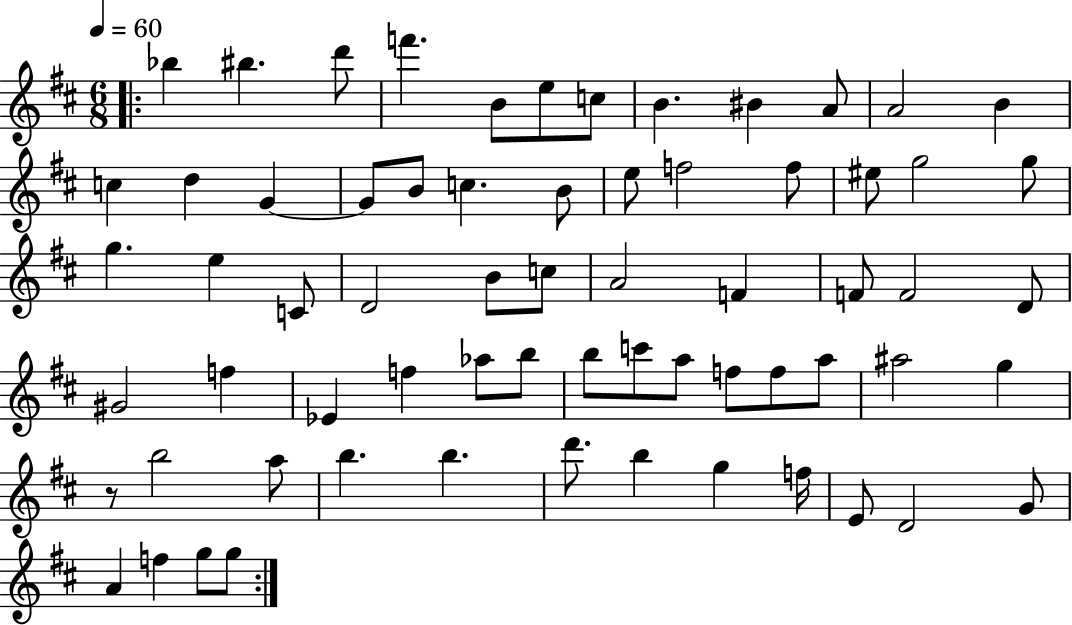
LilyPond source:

{
  \clef treble
  \numericTimeSignature
  \time 6/8
  \key d \major
  \tempo 4 = 60
  \repeat volta 2 { \bar ".|:" bes''4 bis''4. d'''8 | f'''4. b'8 e''8 c''8 | b'4. bis'4 a'8 | a'2 b'4 | \break c''4 d''4 g'4~ | g'8 b'8 c''4. b'8 | e''8 f''2 f''8 | eis''8 g''2 g''8 | \break g''4. e''4 c'8 | d'2 b'8 c''8 | a'2 f'4 | f'8 f'2 d'8 | \break gis'2 f''4 | ees'4 f''4 aes''8 b''8 | b''8 c'''8 a''8 f''8 f''8 a''8 | ais''2 g''4 | \break r8 b''2 a''8 | b''4. b''4. | d'''8. b''4 g''4 f''16 | e'8 d'2 g'8 | \break a'4 f''4 g''8 g''8 | }
}